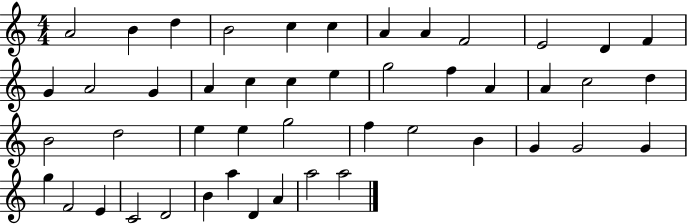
A4/h B4/q D5/q B4/h C5/q C5/q A4/q A4/q F4/h E4/h D4/q F4/q G4/q A4/h G4/q A4/q C5/q C5/q E5/q G5/h F5/q A4/q A4/q C5/h D5/q B4/h D5/h E5/q E5/q G5/h F5/q E5/h B4/q G4/q G4/h G4/q G5/q F4/h E4/q C4/h D4/h B4/q A5/q D4/q A4/q A5/h A5/h